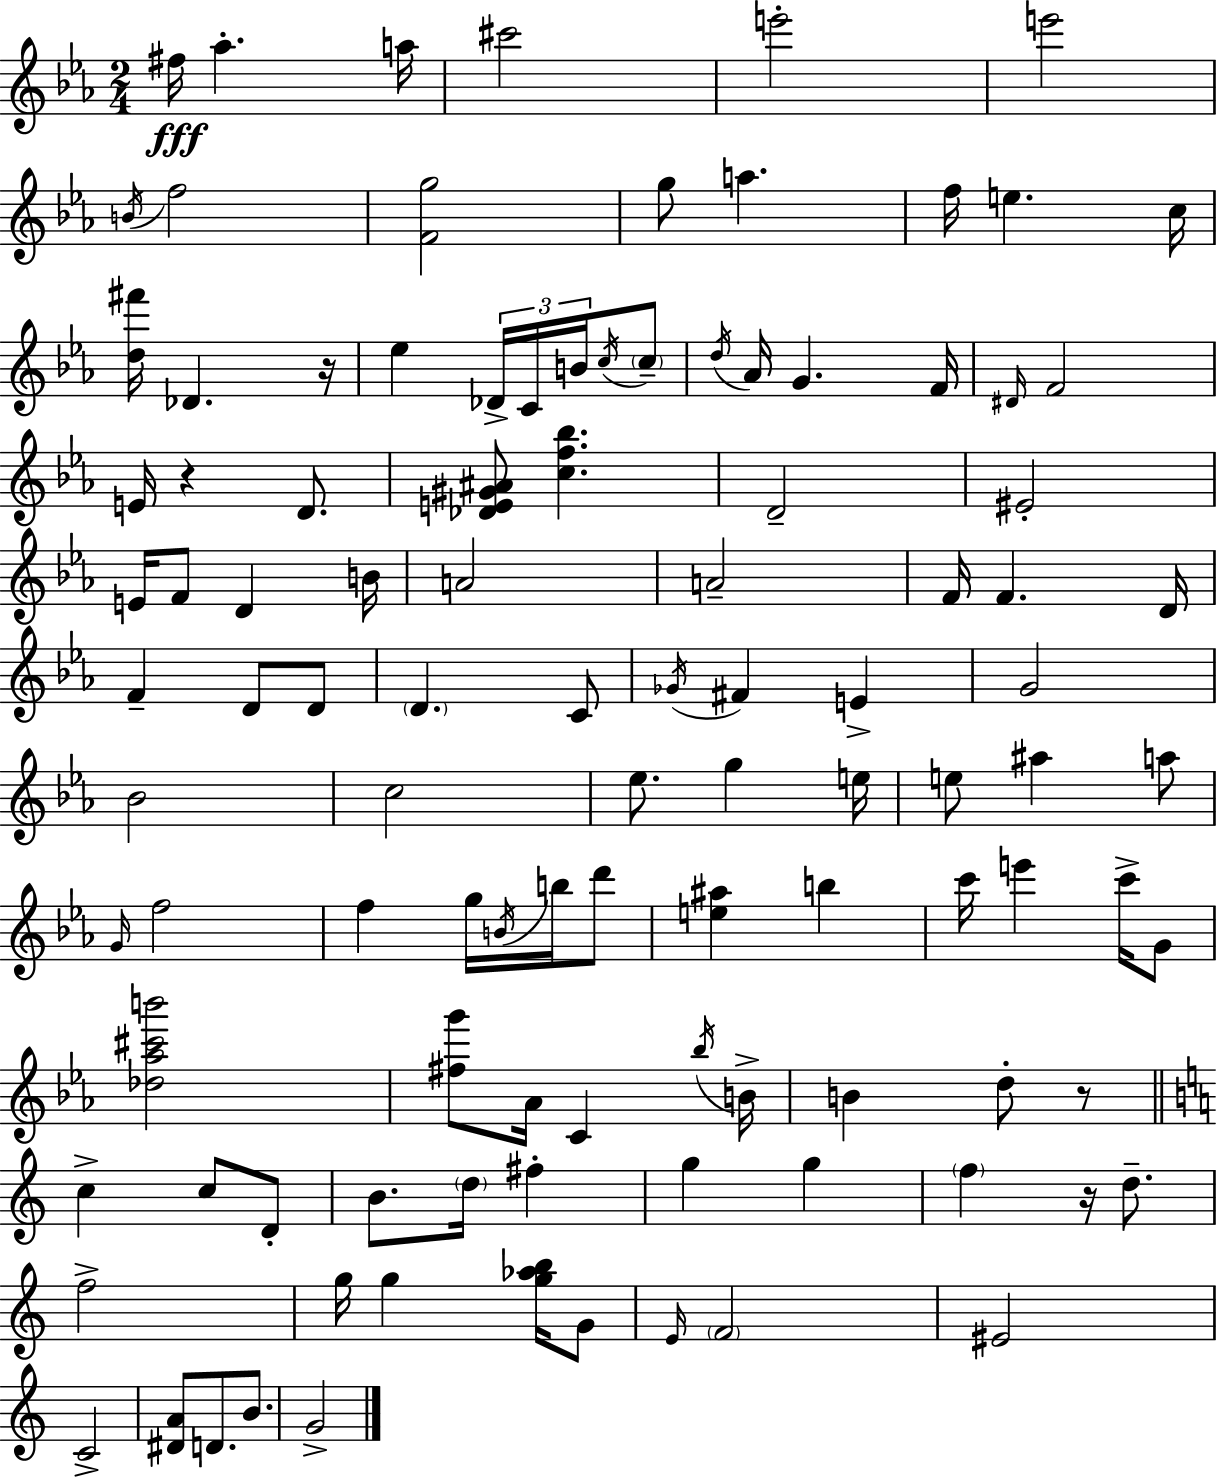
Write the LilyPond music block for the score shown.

{
  \clef treble
  \numericTimeSignature
  \time 2/4
  \key ees \major
  fis''16\fff aes''4.-. a''16 | cis'''2 | e'''2-. | e'''2 | \break \acciaccatura { b'16 } f''2 | <f' g''>2 | g''8 a''4. | f''16 e''4. c''16 | \break <d'' fis'''>16 des'4. r16 | ees''4 \tuplet 3/2 { des'16-> c'16 b'16 } \acciaccatura { c''16 } \parenthesize c''8-- | \acciaccatura { d''16 } aes'16 g'4. f'16 | \grace { dis'16 } f'2 | \break e'16 r4 d'8. | <des' e' gis' ais'>8 <c'' f'' bes''>4. | d'2-- | eis'2-. | \break e'16 f'8 d'4 b'16 | a'2 | a'2-- | f'16 f'4. d'16 | \break f'4-- d'8 d'8 | \parenthesize d'4. c'8 | \acciaccatura { ges'16 } fis'4 e'4-> | g'2 | \break bes'2 | c''2 | ees''8. g''4 e''16 | e''8 ais''4 a''8 | \break \grace { g'16 } f''2 | f''4 g''16 \acciaccatura { b'16 } b''16 d'''8 | <e'' ais''>4 b''4 | c'''16 e'''4 c'''16-> g'8 | \break <des'' aes'' cis''' b'''>2 | <fis'' g'''>8 aes'16 c'4 \acciaccatura { bes''16 } b'16-> | b'4 d''8-. r8 | \bar "||" \break \key a \minor c''4-> c''8 d'8-. | b'8. \parenthesize d''16 fis''4-. | g''4 g''4 | \parenthesize f''4 r16 d''8.-- | \break f''2-> | g''16 g''4 <g'' aes'' b''>16 g'8 | \grace { e'16 } \parenthesize f'2 | eis'2 | \break c'2-> | <dis' a'>8 d'8. b'8. | g'2-> | \bar "|."
}